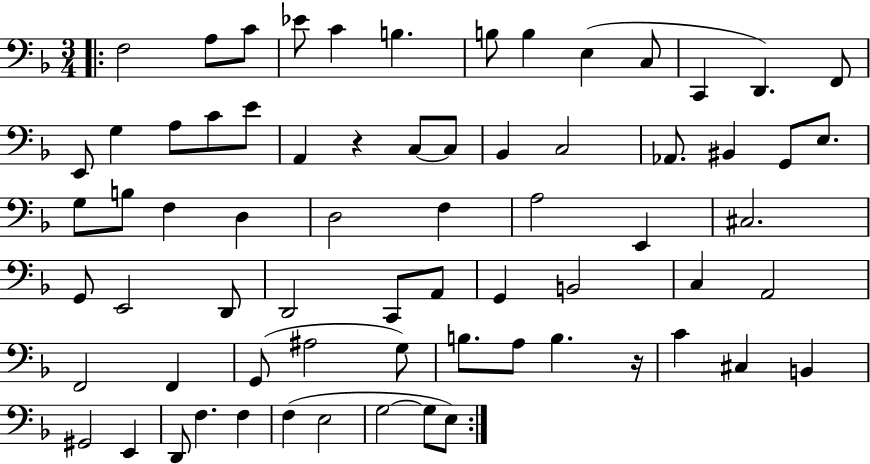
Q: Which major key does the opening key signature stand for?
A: F major